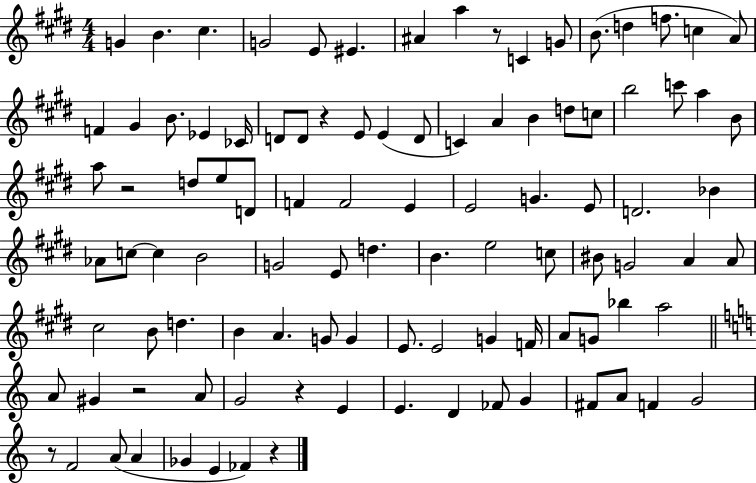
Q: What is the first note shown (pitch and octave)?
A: G4